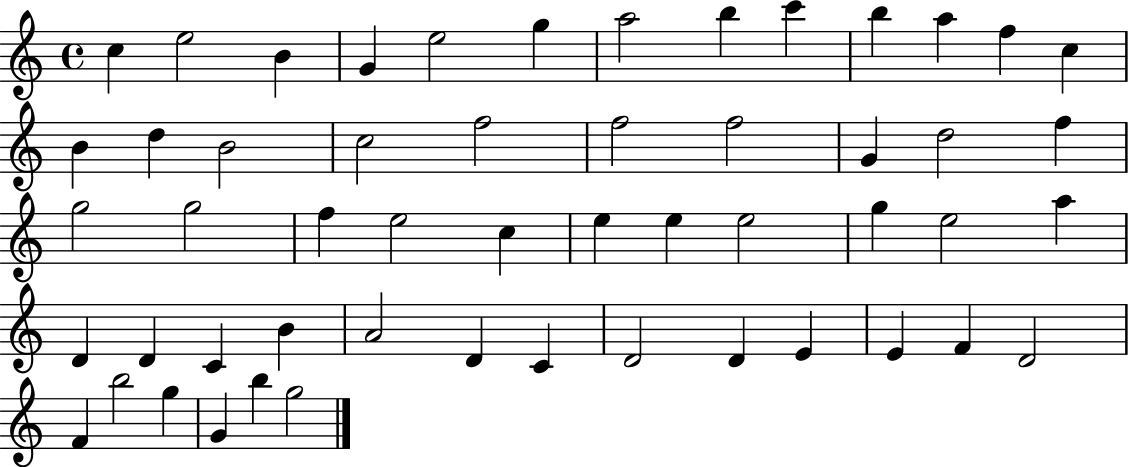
{
  \clef treble
  \time 4/4
  \defaultTimeSignature
  \key c \major
  c''4 e''2 b'4 | g'4 e''2 g''4 | a''2 b''4 c'''4 | b''4 a''4 f''4 c''4 | \break b'4 d''4 b'2 | c''2 f''2 | f''2 f''2 | g'4 d''2 f''4 | \break g''2 g''2 | f''4 e''2 c''4 | e''4 e''4 e''2 | g''4 e''2 a''4 | \break d'4 d'4 c'4 b'4 | a'2 d'4 c'4 | d'2 d'4 e'4 | e'4 f'4 d'2 | \break f'4 b''2 g''4 | g'4 b''4 g''2 | \bar "|."
}